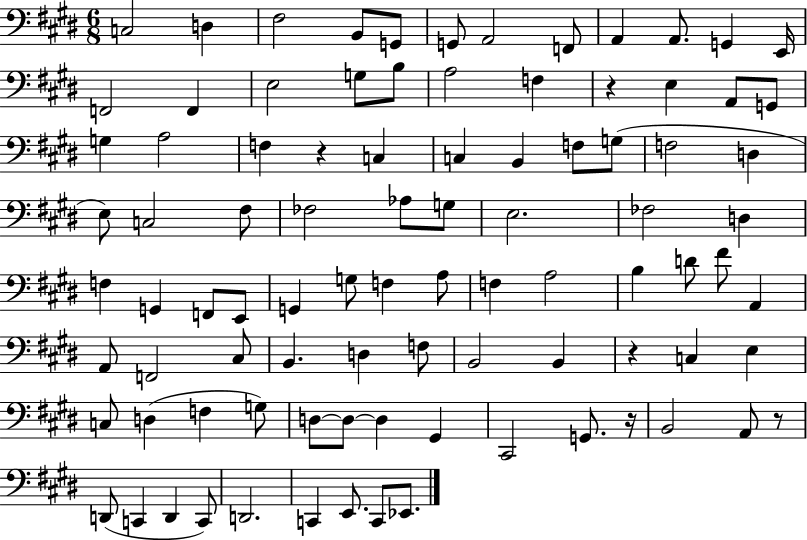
{
  \clef bass
  \numericTimeSignature
  \time 6/8
  \key e \major
  c2 d4 | fis2 b,8 g,8 | g,8 a,2 f,8 | a,4 a,8. g,4 e,16 | \break f,2 f,4 | e2 g8 b8 | a2 f4 | r4 e4 a,8 g,8 | \break g4 a2 | f4 r4 c4 | c4 b,4 f8 g8( | f2 d4 | \break e8) c2 fis8 | fes2 aes8 g8 | e2. | fes2 d4 | \break f4 g,4 f,8 e,8 | g,4 g8 f4 a8 | f4 a2 | b4 d'8 fis'8 a,4 | \break a,8 f,2 cis8 | b,4. d4 f8 | b,2 b,4 | r4 c4 e4 | \break c8 d4( f4 g8) | d8~ d8~ d4 gis,4 | cis,2 g,8. r16 | b,2 a,8 r8 | \break d,8( c,4 d,4 c,8) | d,2. | c,4 e,8. c,8 ees,8. | \bar "|."
}